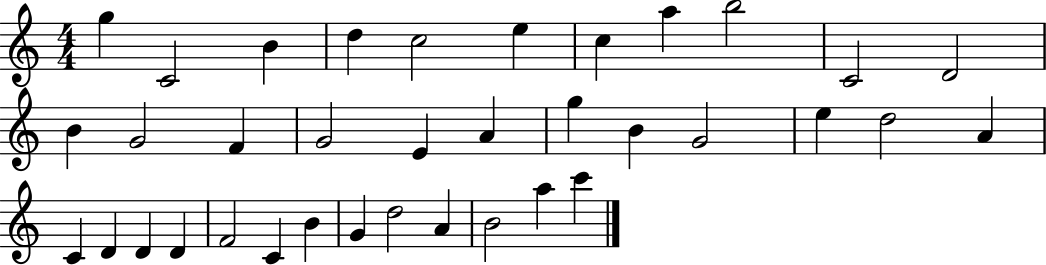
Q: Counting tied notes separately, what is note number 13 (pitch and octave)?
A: G4